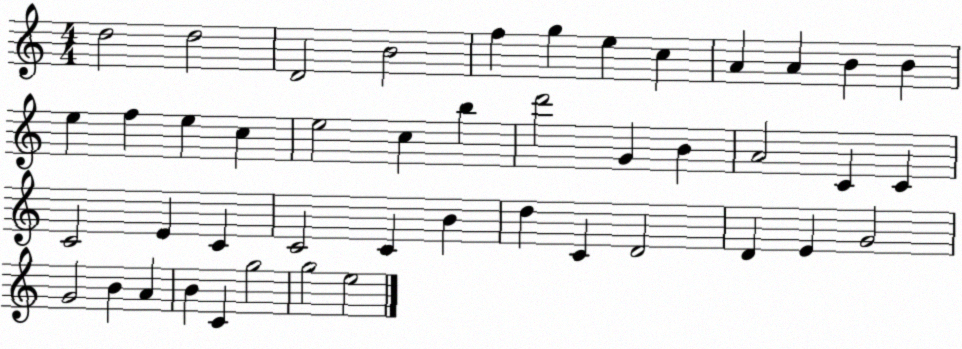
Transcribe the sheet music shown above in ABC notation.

X:1
T:
M:4/4
L:1/8
K:C
d4 d4 | D4 B4 | f2 g2 e2 c2 | A2 A2 B2 B2 |
e2 f2 e2 c2 | e4 c2 b2 | d'4 G2 B2 | A4 C2 C2 |
C4 E2 C2 | C4 C2 B2 | d2 C2 D4 | D2 E2 G4 |
G4 B2 A2 | B2 C2 g4 | g4 e4 |]